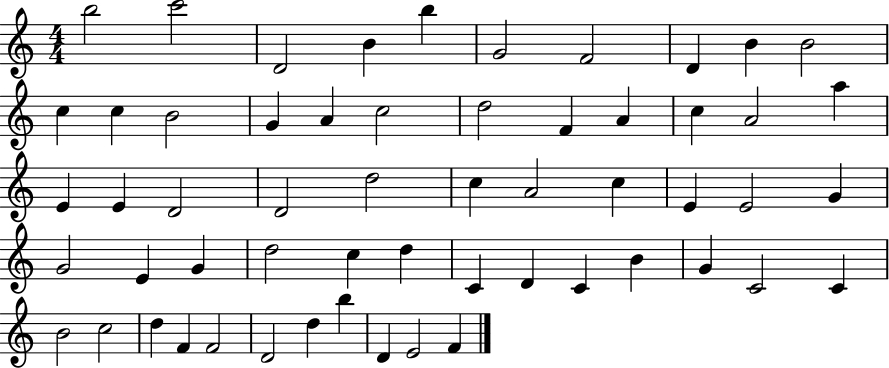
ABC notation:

X:1
T:
M:4/4
L:1/8
K:C
b4 c'4 | D4 B2 b2 | G4 F4 | D2 B2 B4 |
c2 c2 B4 | G2 A2 c4 | d4 F2 A2 | c2 A4 a2 |
E2 E2 D4 | D4 d4 | c2 A4 c2 | E2 E4 G2 |
G4 E2 G2 | d4 c2 d2 | C2 D2 C2 B2 | G2 C4 C2 |
B4 c4 | d2 F2 F4 | D4 d2 b2 | D2 E4 F2 |]